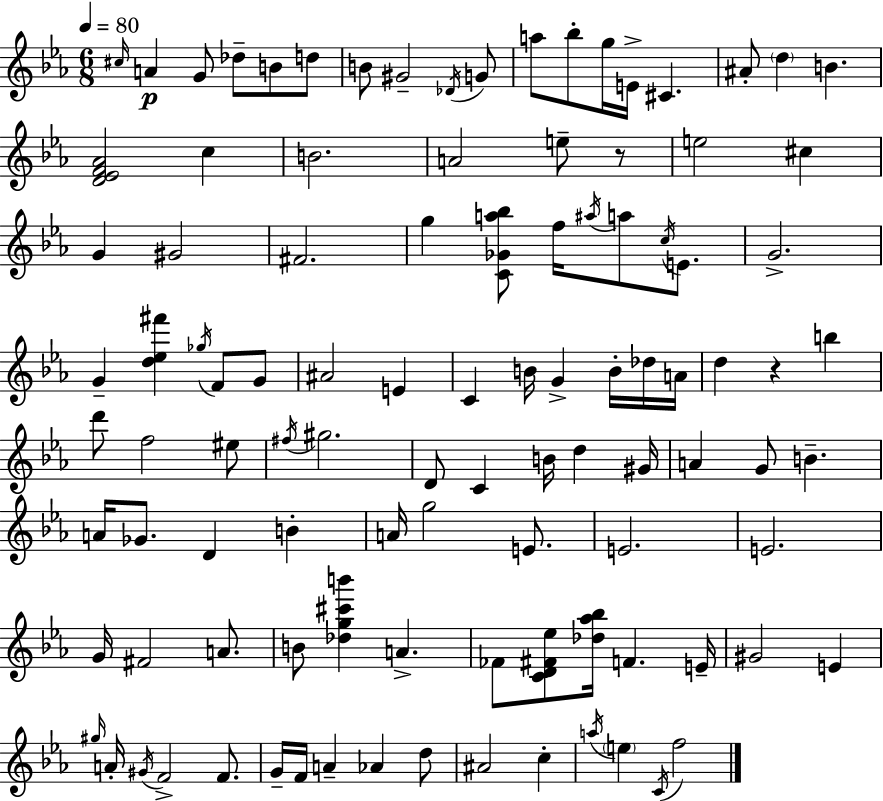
{C#5/s} A4/q G4/e Db5/e B4/e D5/e B4/e G#4/h {Db4/s} G4/e A5/e Bb5/e G5/s E4/s C#4/q. A#4/e D5/q B4/q. [D4,Eb4,F4,Ab4]/h C5/q B4/h. A4/h E5/e R/e E5/h C#5/q G4/q G#4/h F#4/h. G5/q [C4,Gb4,A5,Bb5]/e F5/s {A#5/s} A5/e {C5/s} E4/e. G4/h. G4/q [D5,Eb5,F#6]/q {Gb5/s} F4/e G4/e A#4/h E4/q C4/q B4/s G4/q B4/s Db5/s A4/s D5/q R/q B5/q D6/e F5/h E#5/e {F#5/s} G#5/h. D4/e C4/q B4/s D5/q G#4/s A4/q G4/e B4/q. A4/s Gb4/e. D4/q B4/q A4/s G5/h E4/e. E4/h. E4/h. G4/s F#4/h A4/e. B4/e [Db5,G5,C#6,B6]/q A4/q. Fb4/e [C4,D4,F#4,Eb5]/e [Db5,Ab5,Bb5]/s F4/q. E4/s G#4/h E4/q {G#5/s} A4/s {G#4/s} F4/h F4/e. G4/s F4/s A4/q Ab4/q D5/e A#4/h C5/q {A5/s} E5/q {C4/s} F5/h